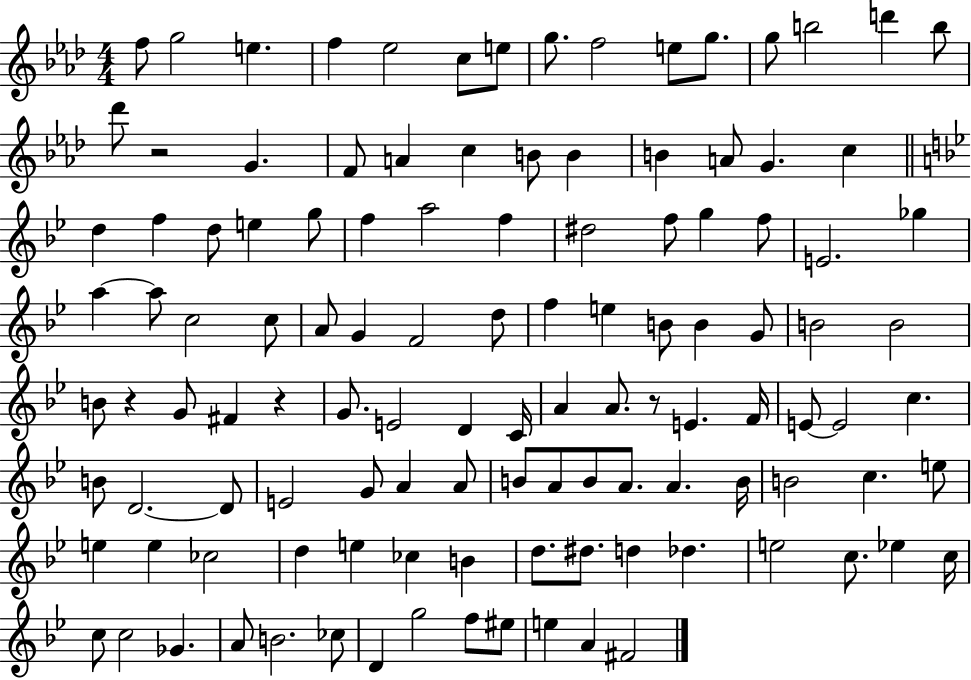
F5/e G5/h E5/q. F5/q Eb5/h C5/e E5/e G5/e. F5/h E5/e G5/e. G5/e B5/h D6/q B5/e Db6/e R/h G4/q. F4/e A4/q C5/q B4/e B4/q B4/q A4/e G4/q. C5/q D5/q F5/q D5/e E5/q G5/e F5/q A5/h F5/q D#5/h F5/e G5/q F5/e E4/h. Gb5/q A5/q A5/e C5/h C5/e A4/e G4/q F4/h D5/e F5/q E5/q B4/e B4/q G4/e B4/h B4/h B4/e R/q G4/e F#4/q R/q G4/e. E4/h D4/q C4/s A4/q A4/e. R/e E4/q. F4/s E4/e E4/h C5/q. B4/e D4/h. D4/e E4/h G4/e A4/q A4/e B4/e A4/e B4/e A4/e. A4/q. B4/s B4/h C5/q. E5/e E5/q E5/q Cb5/h D5/q E5/q Cb5/q B4/q D5/e. D#5/e. D5/q Db5/q. E5/h C5/e. Eb5/q C5/s C5/e C5/h Gb4/q. A4/e B4/h. Cb5/e D4/q G5/h F5/e E#5/e E5/q A4/q F#4/h